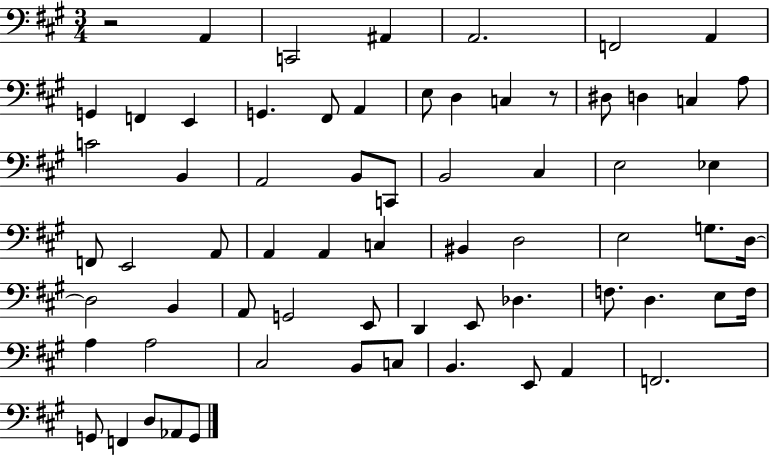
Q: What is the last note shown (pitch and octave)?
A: G2